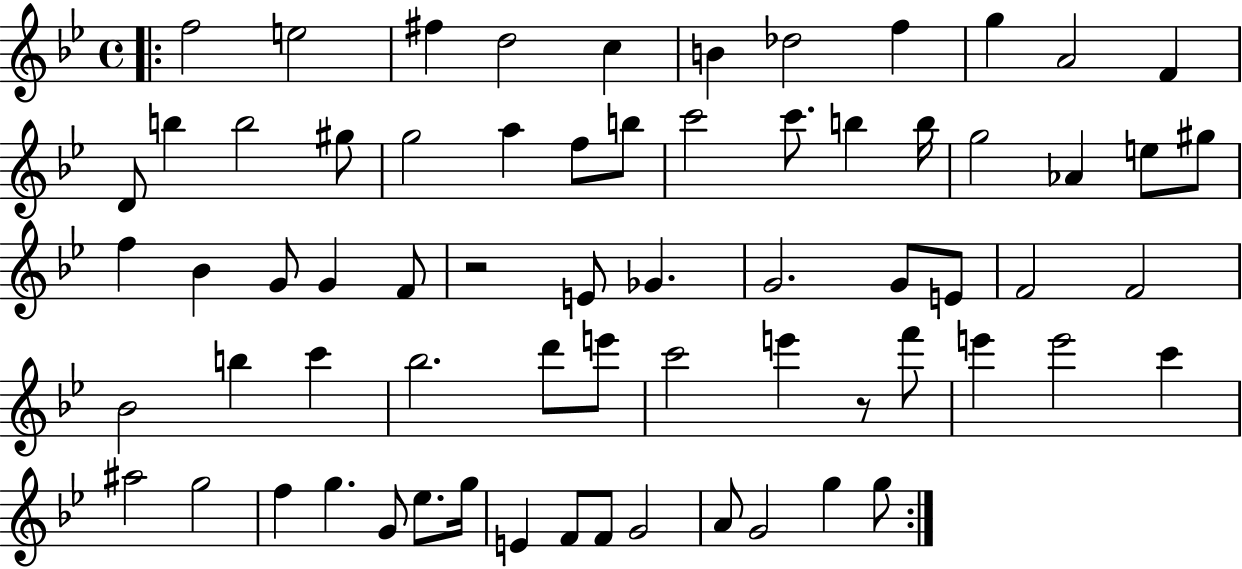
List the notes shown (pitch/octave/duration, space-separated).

F5/h E5/h F#5/q D5/h C5/q B4/q Db5/h F5/q G5/q A4/h F4/q D4/e B5/q B5/h G#5/e G5/h A5/q F5/e B5/e C6/h C6/e. B5/q B5/s G5/h Ab4/q E5/e G#5/e F5/q Bb4/q G4/e G4/q F4/e R/h E4/e Gb4/q. G4/h. G4/e E4/e F4/h F4/h Bb4/h B5/q C6/q Bb5/h. D6/e E6/e C6/h E6/q R/e F6/e E6/q E6/h C6/q A#5/h G5/h F5/q G5/q. G4/e Eb5/e. G5/s E4/q F4/e F4/e G4/h A4/e G4/h G5/q G5/e